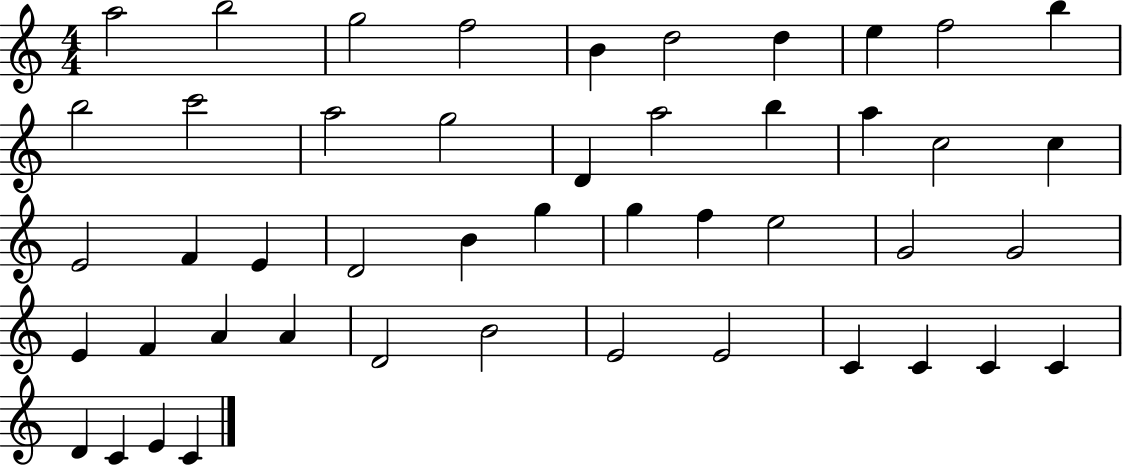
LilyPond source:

{
  \clef treble
  \numericTimeSignature
  \time 4/4
  \key c \major
  a''2 b''2 | g''2 f''2 | b'4 d''2 d''4 | e''4 f''2 b''4 | \break b''2 c'''2 | a''2 g''2 | d'4 a''2 b''4 | a''4 c''2 c''4 | \break e'2 f'4 e'4 | d'2 b'4 g''4 | g''4 f''4 e''2 | g'2 g'2 | \break e'4 f'4 a'4 a'4 | d'2 b'2 | e'2 e'2 | c'4 c'4 c'4 c'4 | \break d'4 c'4 e'4 c'4 | \bar "|."
}